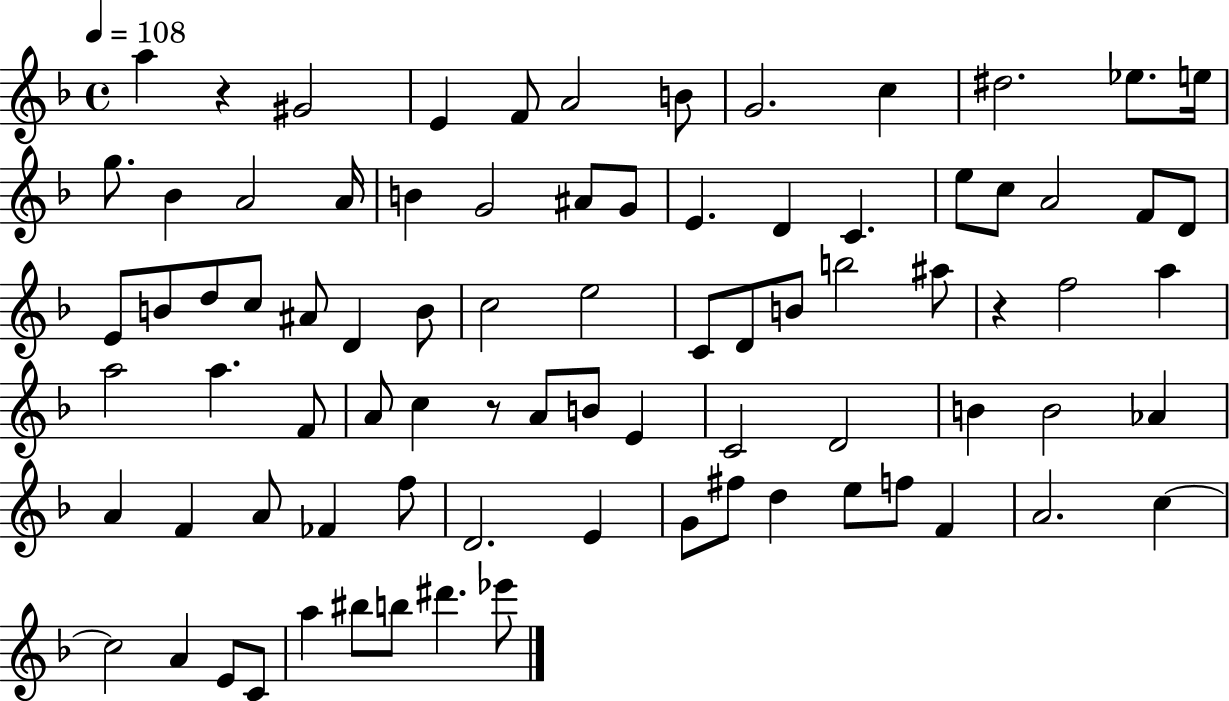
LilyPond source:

{
  \clef treble
  \time 4/4
  \defaultTimeSignature
  \key f \major
  \tempo 4 = 108
  a''4 r4 gis'2 | e'4 f'8 a'2 b'8 | g'2. c''4 | dis''2. ees''8. e''16 | \break g''8. bes'4 a'2 a'16 | b'4 g'2 ais'8 g'8 | e'4. d'4 c'4. | e''8 c''8 a'2 f'8 d'8 | \break e'8 b'8 d''8 c''8 ais'8 d'4 b'8 | c''2 e''2 | c'8 d'8 b'8 b''2 ais''8 | r4 f''2 a''4 | \break a''2 a''4. f'8 | a'8 c''4 r8 a'8 b'8 e'4 | c'2 d'2 | b'4 b'2 aes'4 | \break a'4 f'4 a'8 fes'4 f''8 | d'2. e'4 | g'8 fis''8 d''4 e''8 f''8 f'4 | a'2. c''4~ | \break c''2 a'4 e'8 c'8 | a''4 bis''8 b''8 dis'''4. ees'''8 | \bar "|."
}